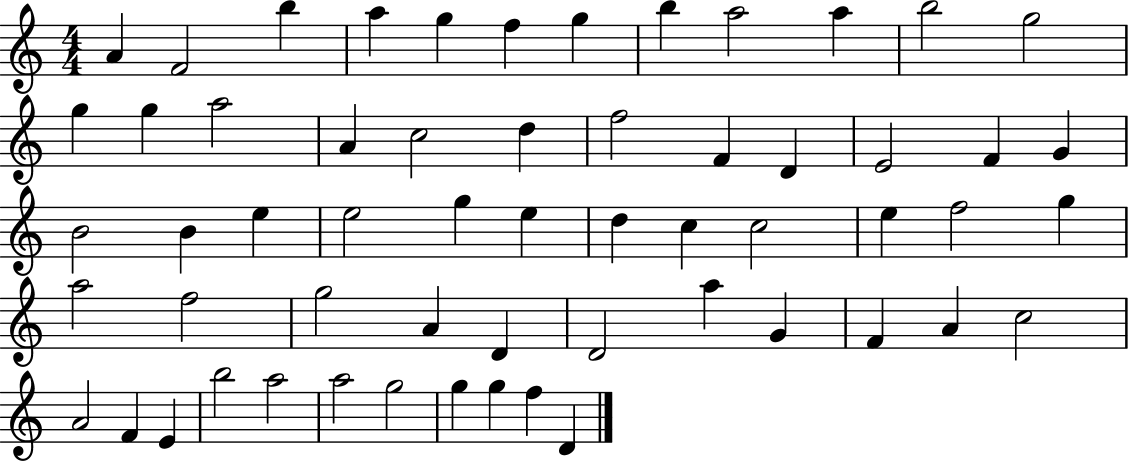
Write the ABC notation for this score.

X:1
T:
M:4/4
L:1/8
K:C
A2 F4 b2 | a2 g2 f2 g2 | b2 a4 a2 | b4 g4 |
g2 g2 a4 | A2 c4 d2 | f4 F2 D2 | E4 F2 G2 |
B4 B2 e2 | e4 g2 e2 | d2 c2 c4 | e2 f4 g2 |
a4 f4 | g4 A2 D2 | D4 a2 G2 | F2 A2 c4 |
A4 F2 E2 | b4 a4 | a4 g4 | g2 g2 f2 D2 |]